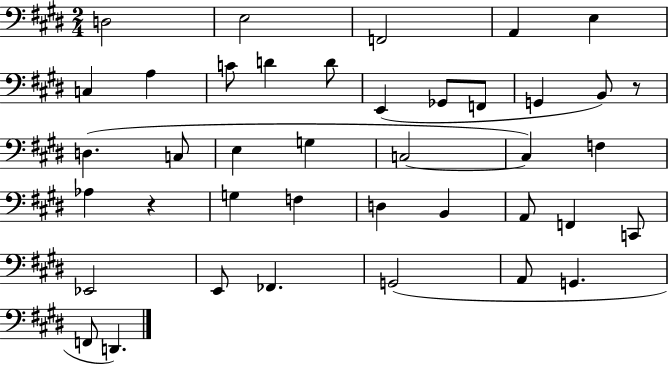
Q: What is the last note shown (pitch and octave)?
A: D2